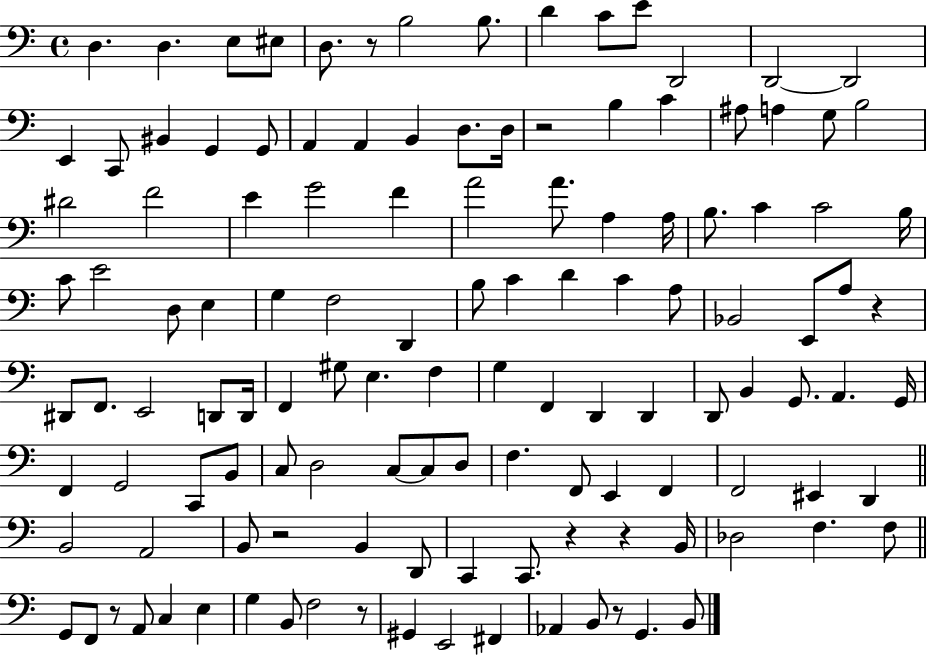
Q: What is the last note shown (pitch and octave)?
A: B2